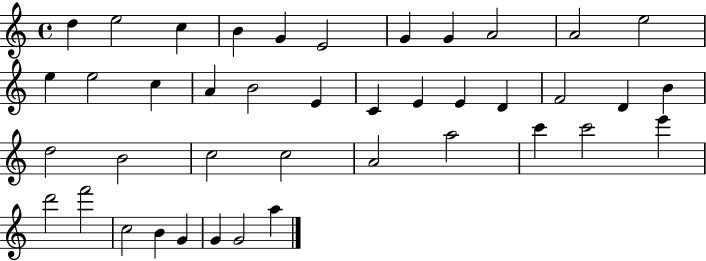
D5/q E5/h C5/q B4/q G4/q E4/h G4/q G4/q A4/h A4/h E5/h E5/q E5/h C5/q A4/q B4/h E4/q C4/q E4/q E4/q D4/q F4/h D4/q B4/q D5/h B4/h C5/h C5/h A4/h A5/h C6/q C6/h E6/q D6/h F6/h C5/h B4/q G4/q G4/q G4/h A5/q